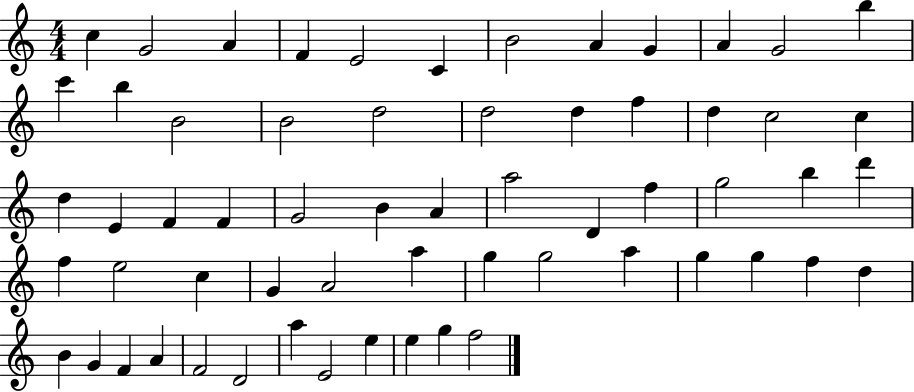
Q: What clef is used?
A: treble